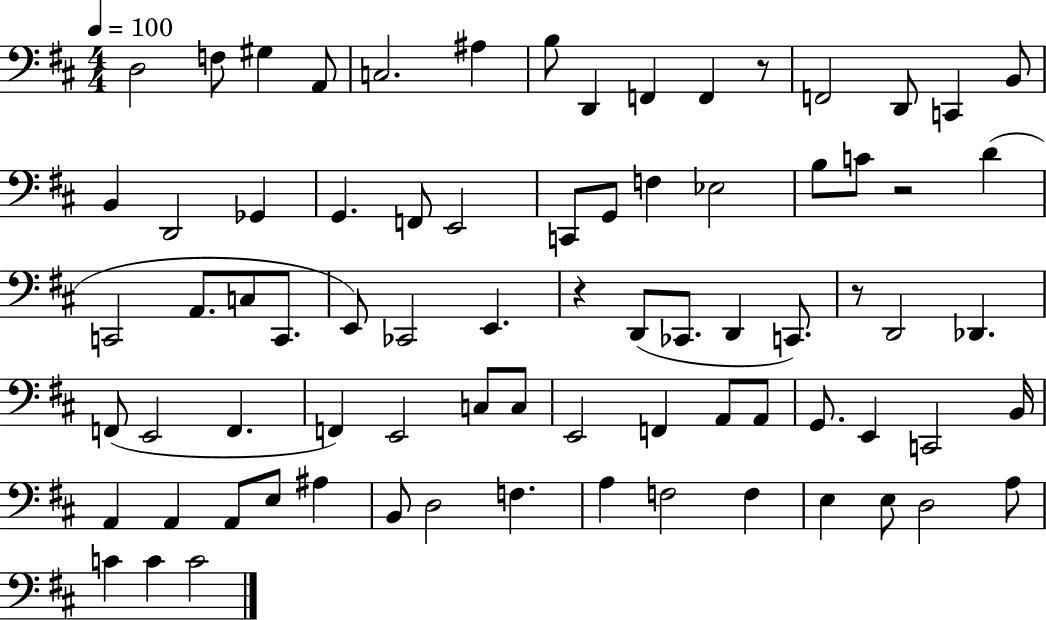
X:1
T:
M:4/4
L:1/8
Q:1/4=100
K:D clef=bass
D,4 =F, ^G,2 A,, | =C,6 ^A,2 | B, D,,2 =F,,2 =F,,2 z | =F,,4 D,, =C,,2 B,, |
B,,2 D,,4 _G,,2 | G,,3 =F,, E,,4 | =C,, G,, =F,2 _E,4 | B, =C z4 (D2 |
=C,,4 A,,3/2 =C, =C,,3/2 | E,,) _C,,4 E,,3 | z2 (D,, _C,,3/2 D,,2 =C,,3/2) | z D,,4 _D,,3 |
(=F,, E,,4 =F,,3 | =F,,2) E,,4 =C, =C, | E,,4 =F,,2 A,, A,, | G,,3/2 E,,2 =C,,4 B,,/2 |
A,,2 A,,2 A,, E, ^A,2 | B,, D,4 =F,3 | A,2 =F,4 =F,2 | E,2 E, D,4 A, |
=C2 =C2 =C4 |]